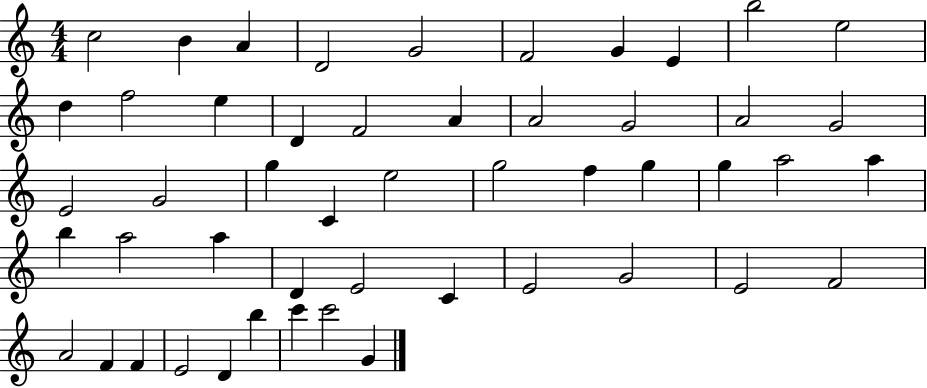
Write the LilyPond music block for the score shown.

{
  \clef treble
  \numericTimeSignature
  \time 4/4
  \key c \major
  c''2 b'4 a'4 | d'2 g'2 | f'2 g'4 e'4 | b''2 e''2 | \break d''4 f''2 e''4 | d'4 f'2 a'4 | a'2 g'2 | a'2 g'2 | \break e'2 g'2 | g''4 c'4 e''2 | g''2 f''4 g''4 | g''4 a''2 a''4 | \break b''4 a''2 a''4 | d'4 e'2 c'4 | e'2 g'2 | e'2 f'2 | \break a'2 f'4 f'4 | e'2 d'4 b''4 | c'''4 c'''2 g'4 | \bar "|."
}